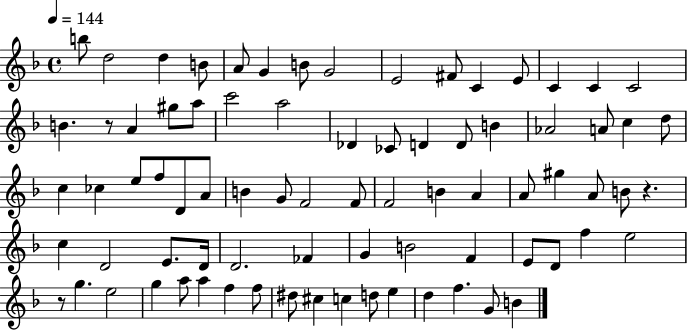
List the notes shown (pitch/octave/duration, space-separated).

B5/e D5/h D5/q B4/e A4/e G4/q B4/e G4/h E4/h F#4/e C4/q E4/e C4/q C4/q C4/h B4/q. R/e A4/q G#5/e A5/e C6/h A5/h Db4/q Cb4/e D4/q D4/e B4/q Ab4/h A4/e C5/q D5/e C5/q Cb5/q E5/e F5/e D4/e A4/e B4/q G4/e F4/h F4/e F4/h B4/q A4/q A4/e G#5/q A4/e B4/e R/q. C5/q D4/h E4/e. D4/s D4/h. Fb4/q G4/q B4/h F4/q E4/e D4/e F5/q E5/h R/e G5/q. E5/h G5/q A5/e A5/q F5/q F5/e D#5/e C#5/q C5/q D5/e E5/q D5/q F5/q. G4/e B4/q